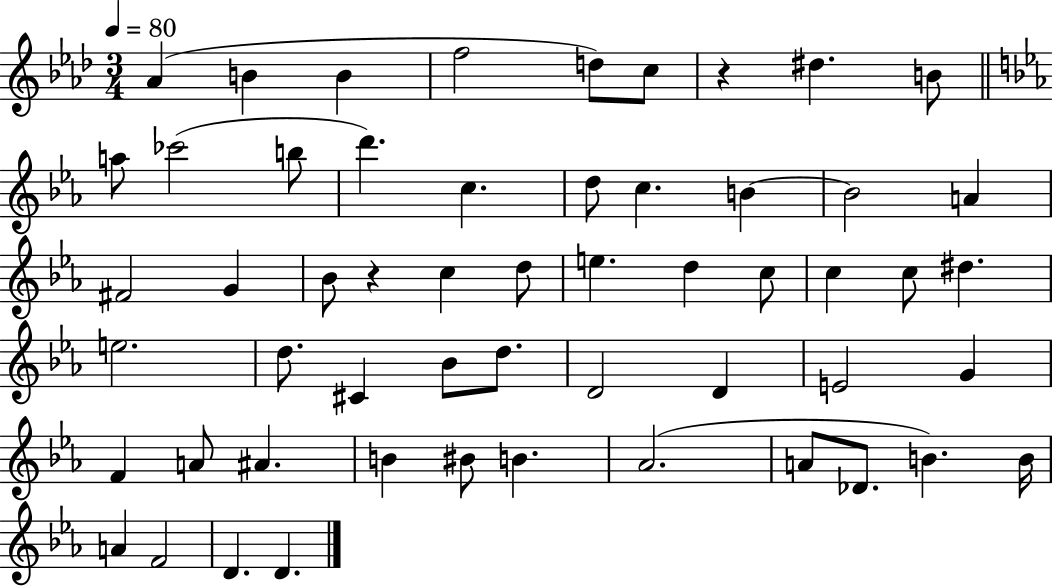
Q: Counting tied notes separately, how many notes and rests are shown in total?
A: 55